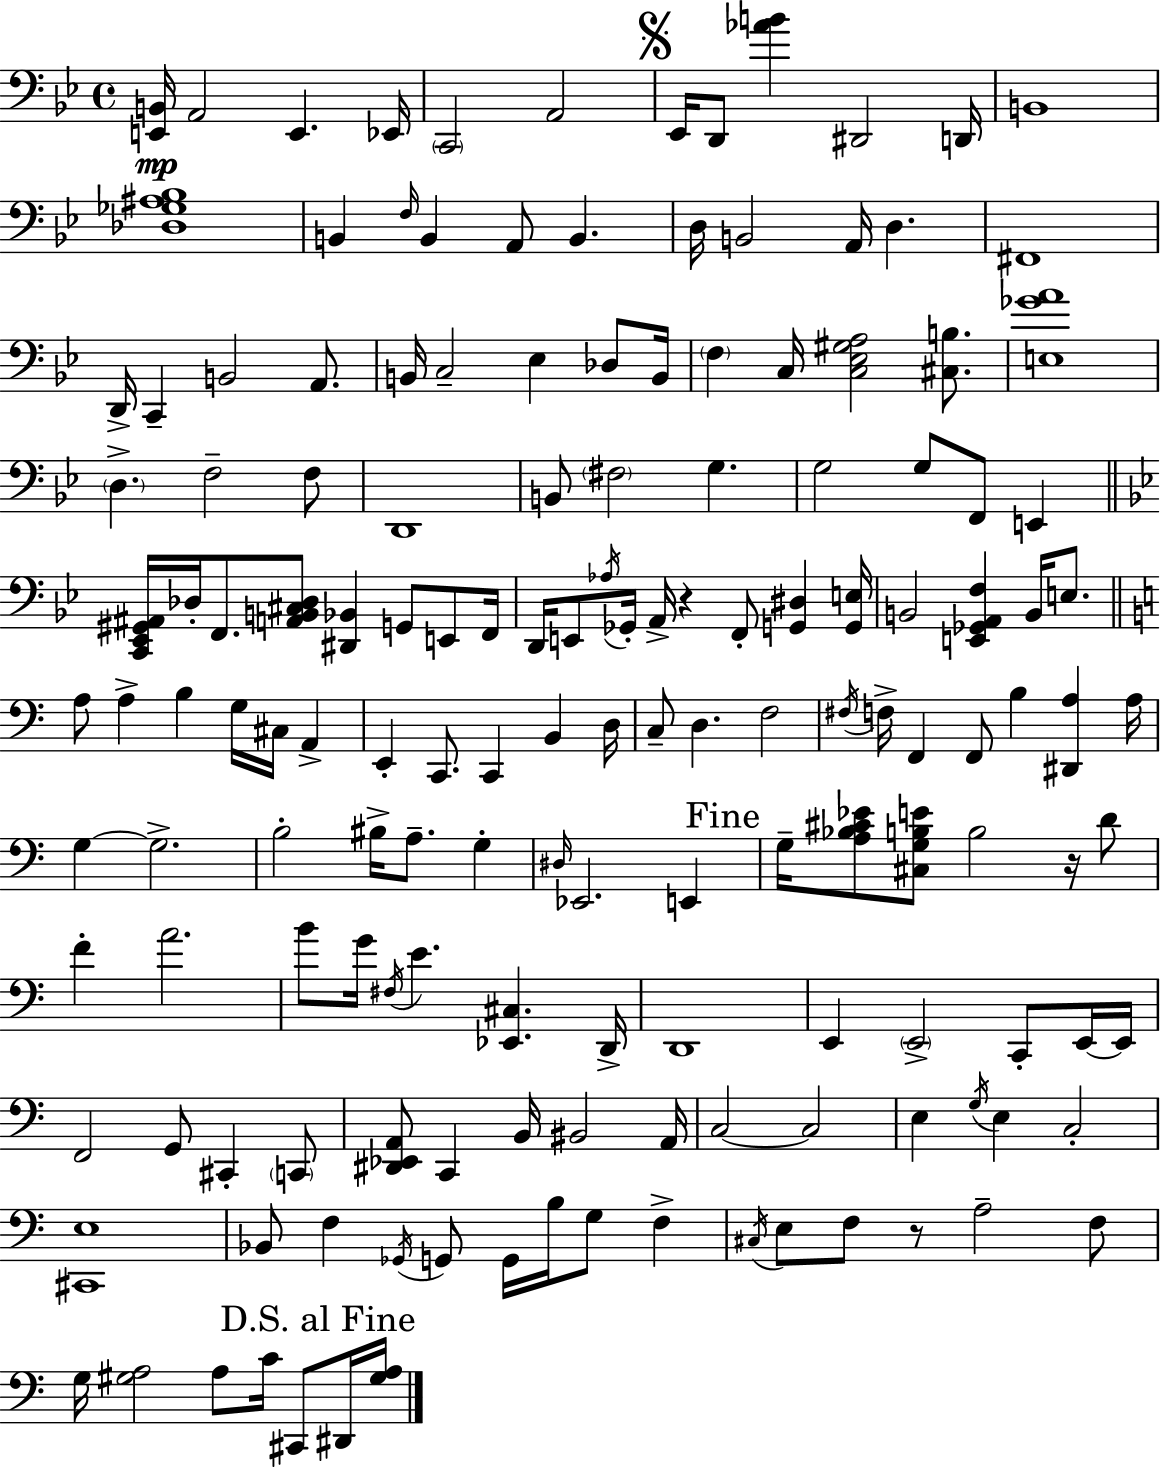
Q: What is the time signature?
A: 4/4